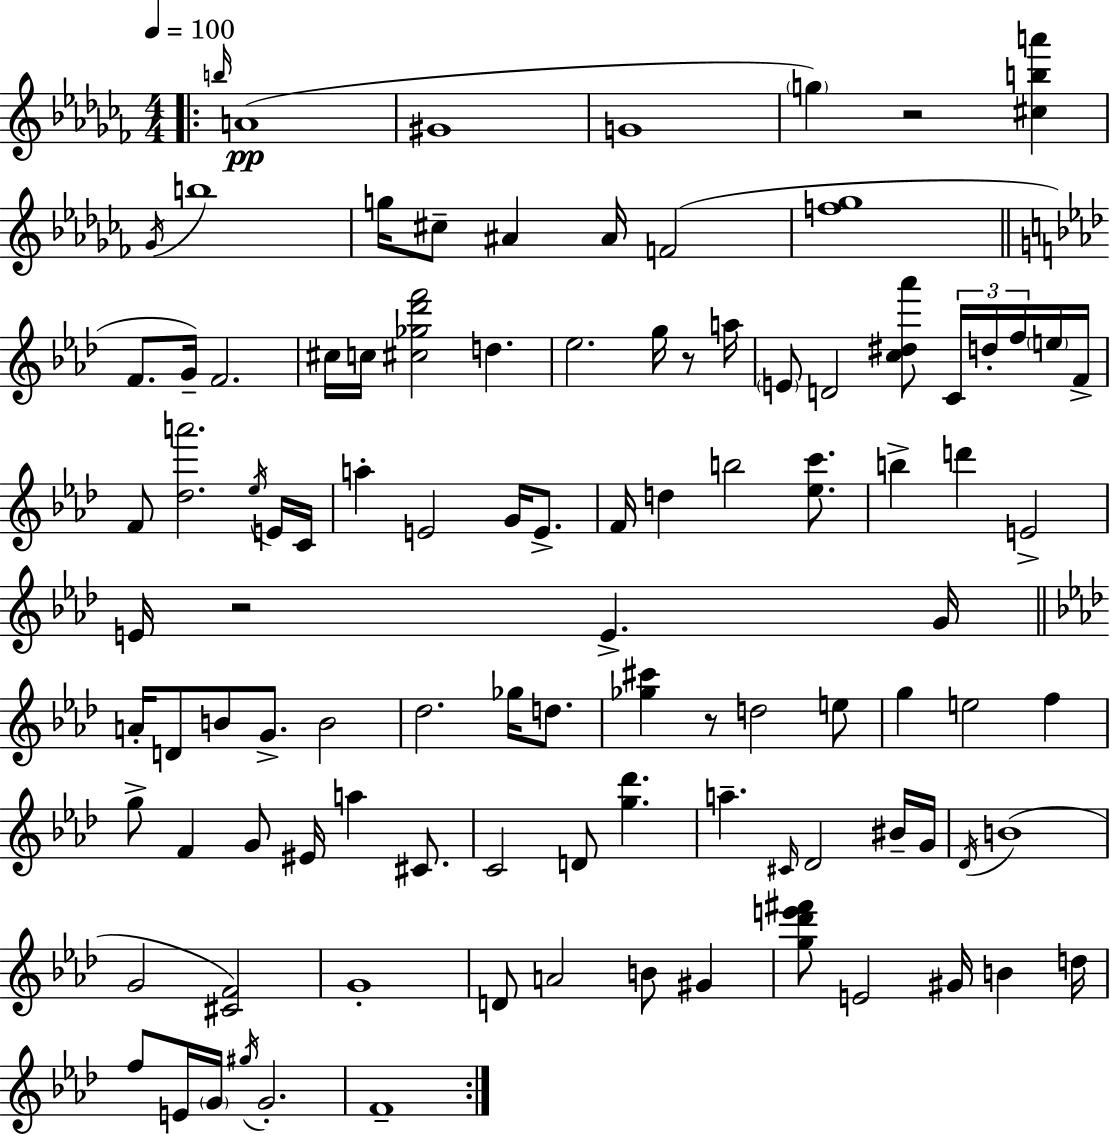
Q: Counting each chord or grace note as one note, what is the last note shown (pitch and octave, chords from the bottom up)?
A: F4